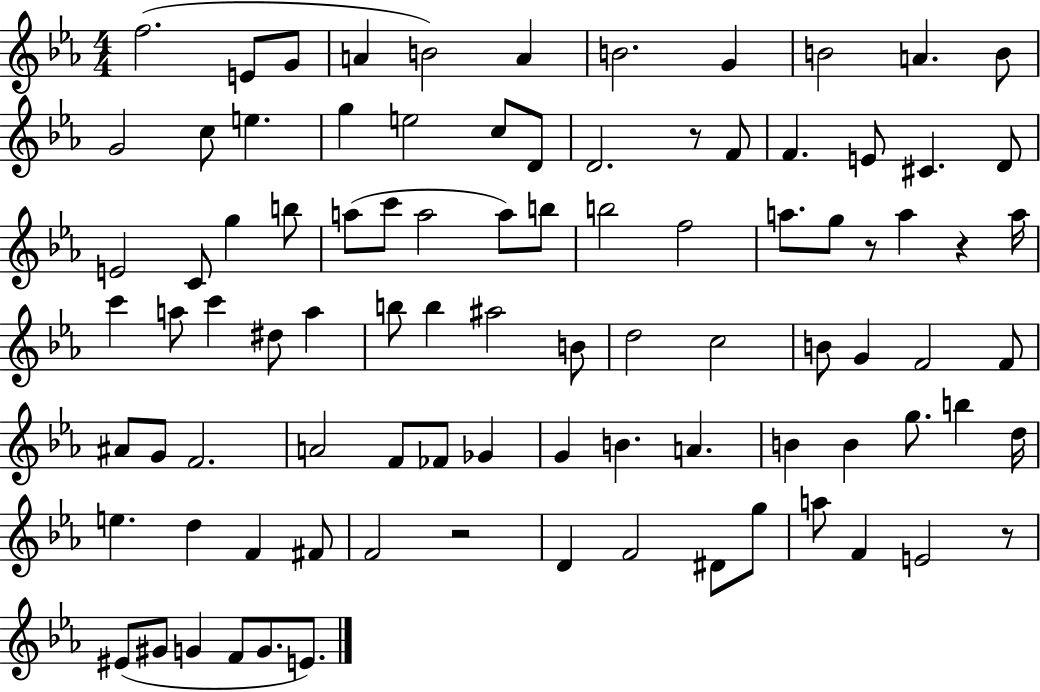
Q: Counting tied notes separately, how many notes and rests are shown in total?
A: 92